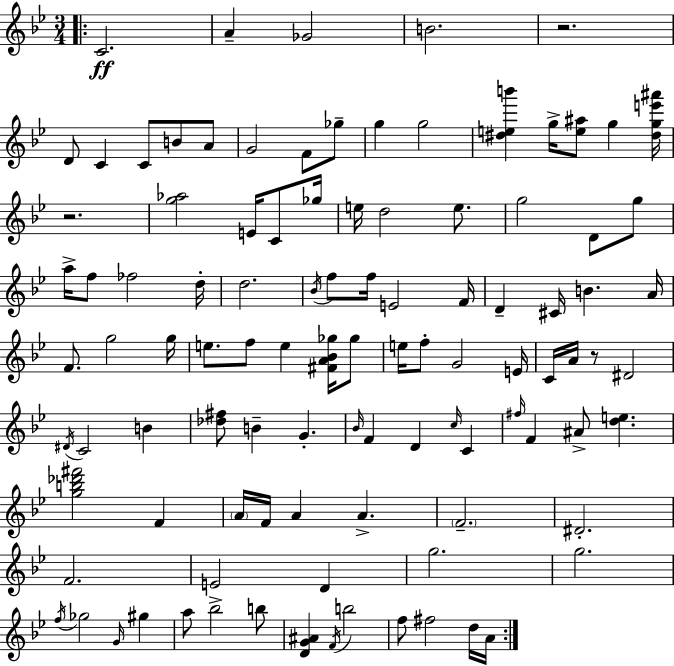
{
  \clef treble
  \numericTimeSignature
  \time 3/4
  \key bes \major
  \repeat volta 2 { \bar ".|:" c'2.\ff | a'4-- ges'2 | b'2. | r2. | \break d'8 c'4 c'8 b'8 a'8 | g'2 f'8 ges''8-- | g''4 g''2 | <dis'' e'' b'''>4 g''16-> <e'' ais''>8 g''4 <dis'' g'' e''' ais'''>16 | \break r2. | <g'' aes''>2 e'16 c'8 ges''16 | e''16 d''2 e''8. | g''2 d'8 g''8 | \break a''16-> f''8 fes''2 d''16-. | d''2. | \acciaccatura { bes'16 } f''8 f''16 e'2 f'16 | d'4-- cis'16 b'4. a'16 | \break f'8. g''2 g''16 | e''8. f''8 e''4 <fis' a' bes' ges''>16 ges''8 | e''16 f''8-. g'2 e'16 | c'16 a'16 r8 dis'2 | \break \acciaccatura { dis'16 } c'2 b'4 | <des'' fis''>8 b'4-- g'4.-. | \grace { bes'16 } f'4 d'4 \grace { c''16 } c'4 | \grace { fis''16 } f'4 ais'8-> <d'' e''>4. | \break <g'' b'' des''' fis'''>2 f'4 | \parenthesize a'16 f'16 a'4 a'4.-> | \parenthesize f'2.-- | dis'2.-. | \break f'2. | e'2 d'4 | g''2. | g''2. | \break \acciaccatura { f''16 } ges''2 \grace { g'16 } gis''4 | a''8 bes''2-> b''8 | <d' g' ais'>4 \acciaccatura { f'16 } b''2 | f''8 fis''2 d''16 a'16 | \break }
}